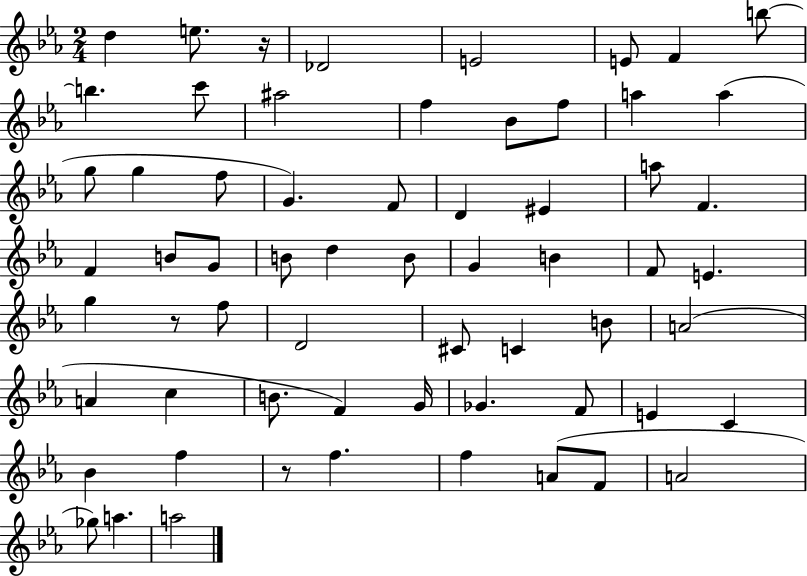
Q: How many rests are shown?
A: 3